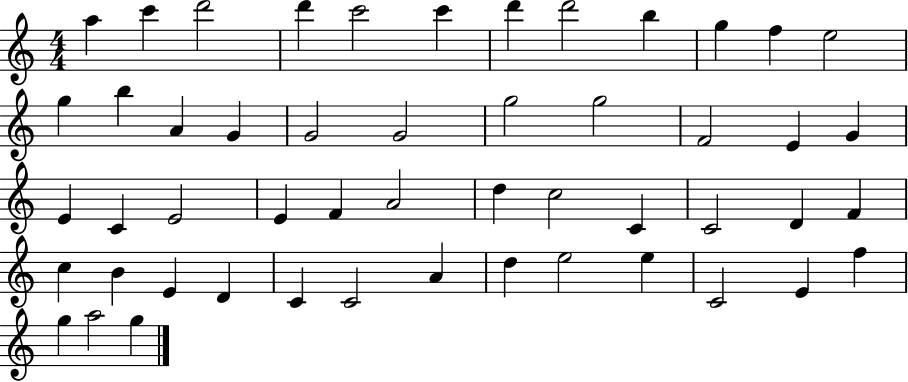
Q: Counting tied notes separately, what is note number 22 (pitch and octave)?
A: E4